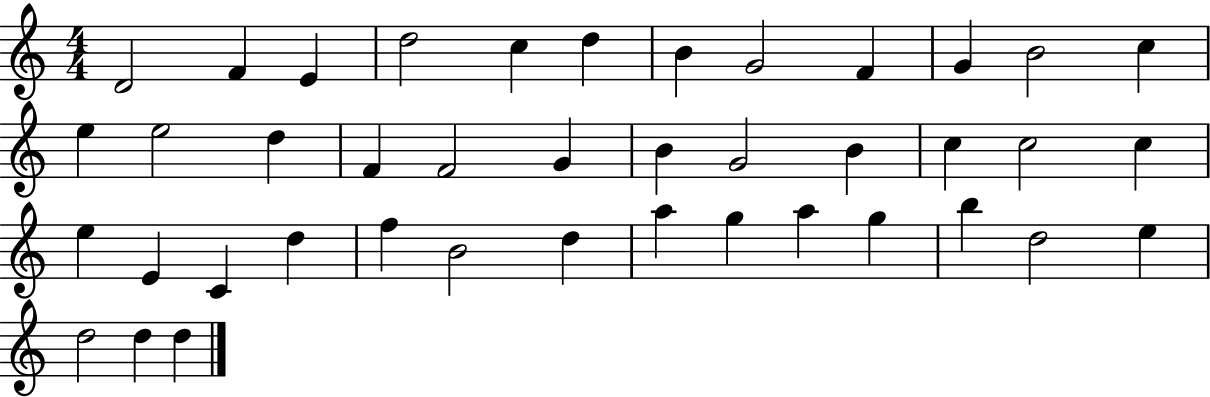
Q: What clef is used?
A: treble